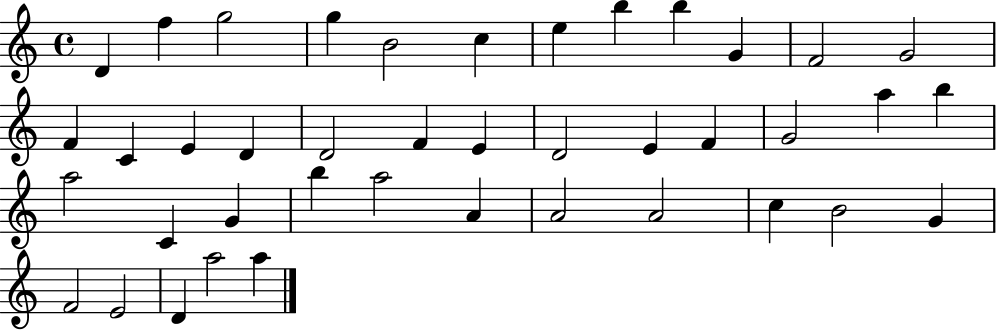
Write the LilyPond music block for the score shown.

{
  \clef treble
  \time 4/4
  \defaultTimeSignature
  \key c \major
  d'4 f''4 g''2 | g''4 b'2 c''4 | e''4 b''4 b''4 g'4 | f'2 g'2 | \break f'4 c'4 e'4 d'4 | d'2 f'4 e'4 | d'2 e'4 f'4 | g'2 a''4 b''4 | \break a''2 c'4 g'4 | b''4 a''2 a'4 | a'2 a'2 | c''4 b'2 g'4 | \break f'2 e'2 | d'4 a''2 a''4 | \bar "|."
}